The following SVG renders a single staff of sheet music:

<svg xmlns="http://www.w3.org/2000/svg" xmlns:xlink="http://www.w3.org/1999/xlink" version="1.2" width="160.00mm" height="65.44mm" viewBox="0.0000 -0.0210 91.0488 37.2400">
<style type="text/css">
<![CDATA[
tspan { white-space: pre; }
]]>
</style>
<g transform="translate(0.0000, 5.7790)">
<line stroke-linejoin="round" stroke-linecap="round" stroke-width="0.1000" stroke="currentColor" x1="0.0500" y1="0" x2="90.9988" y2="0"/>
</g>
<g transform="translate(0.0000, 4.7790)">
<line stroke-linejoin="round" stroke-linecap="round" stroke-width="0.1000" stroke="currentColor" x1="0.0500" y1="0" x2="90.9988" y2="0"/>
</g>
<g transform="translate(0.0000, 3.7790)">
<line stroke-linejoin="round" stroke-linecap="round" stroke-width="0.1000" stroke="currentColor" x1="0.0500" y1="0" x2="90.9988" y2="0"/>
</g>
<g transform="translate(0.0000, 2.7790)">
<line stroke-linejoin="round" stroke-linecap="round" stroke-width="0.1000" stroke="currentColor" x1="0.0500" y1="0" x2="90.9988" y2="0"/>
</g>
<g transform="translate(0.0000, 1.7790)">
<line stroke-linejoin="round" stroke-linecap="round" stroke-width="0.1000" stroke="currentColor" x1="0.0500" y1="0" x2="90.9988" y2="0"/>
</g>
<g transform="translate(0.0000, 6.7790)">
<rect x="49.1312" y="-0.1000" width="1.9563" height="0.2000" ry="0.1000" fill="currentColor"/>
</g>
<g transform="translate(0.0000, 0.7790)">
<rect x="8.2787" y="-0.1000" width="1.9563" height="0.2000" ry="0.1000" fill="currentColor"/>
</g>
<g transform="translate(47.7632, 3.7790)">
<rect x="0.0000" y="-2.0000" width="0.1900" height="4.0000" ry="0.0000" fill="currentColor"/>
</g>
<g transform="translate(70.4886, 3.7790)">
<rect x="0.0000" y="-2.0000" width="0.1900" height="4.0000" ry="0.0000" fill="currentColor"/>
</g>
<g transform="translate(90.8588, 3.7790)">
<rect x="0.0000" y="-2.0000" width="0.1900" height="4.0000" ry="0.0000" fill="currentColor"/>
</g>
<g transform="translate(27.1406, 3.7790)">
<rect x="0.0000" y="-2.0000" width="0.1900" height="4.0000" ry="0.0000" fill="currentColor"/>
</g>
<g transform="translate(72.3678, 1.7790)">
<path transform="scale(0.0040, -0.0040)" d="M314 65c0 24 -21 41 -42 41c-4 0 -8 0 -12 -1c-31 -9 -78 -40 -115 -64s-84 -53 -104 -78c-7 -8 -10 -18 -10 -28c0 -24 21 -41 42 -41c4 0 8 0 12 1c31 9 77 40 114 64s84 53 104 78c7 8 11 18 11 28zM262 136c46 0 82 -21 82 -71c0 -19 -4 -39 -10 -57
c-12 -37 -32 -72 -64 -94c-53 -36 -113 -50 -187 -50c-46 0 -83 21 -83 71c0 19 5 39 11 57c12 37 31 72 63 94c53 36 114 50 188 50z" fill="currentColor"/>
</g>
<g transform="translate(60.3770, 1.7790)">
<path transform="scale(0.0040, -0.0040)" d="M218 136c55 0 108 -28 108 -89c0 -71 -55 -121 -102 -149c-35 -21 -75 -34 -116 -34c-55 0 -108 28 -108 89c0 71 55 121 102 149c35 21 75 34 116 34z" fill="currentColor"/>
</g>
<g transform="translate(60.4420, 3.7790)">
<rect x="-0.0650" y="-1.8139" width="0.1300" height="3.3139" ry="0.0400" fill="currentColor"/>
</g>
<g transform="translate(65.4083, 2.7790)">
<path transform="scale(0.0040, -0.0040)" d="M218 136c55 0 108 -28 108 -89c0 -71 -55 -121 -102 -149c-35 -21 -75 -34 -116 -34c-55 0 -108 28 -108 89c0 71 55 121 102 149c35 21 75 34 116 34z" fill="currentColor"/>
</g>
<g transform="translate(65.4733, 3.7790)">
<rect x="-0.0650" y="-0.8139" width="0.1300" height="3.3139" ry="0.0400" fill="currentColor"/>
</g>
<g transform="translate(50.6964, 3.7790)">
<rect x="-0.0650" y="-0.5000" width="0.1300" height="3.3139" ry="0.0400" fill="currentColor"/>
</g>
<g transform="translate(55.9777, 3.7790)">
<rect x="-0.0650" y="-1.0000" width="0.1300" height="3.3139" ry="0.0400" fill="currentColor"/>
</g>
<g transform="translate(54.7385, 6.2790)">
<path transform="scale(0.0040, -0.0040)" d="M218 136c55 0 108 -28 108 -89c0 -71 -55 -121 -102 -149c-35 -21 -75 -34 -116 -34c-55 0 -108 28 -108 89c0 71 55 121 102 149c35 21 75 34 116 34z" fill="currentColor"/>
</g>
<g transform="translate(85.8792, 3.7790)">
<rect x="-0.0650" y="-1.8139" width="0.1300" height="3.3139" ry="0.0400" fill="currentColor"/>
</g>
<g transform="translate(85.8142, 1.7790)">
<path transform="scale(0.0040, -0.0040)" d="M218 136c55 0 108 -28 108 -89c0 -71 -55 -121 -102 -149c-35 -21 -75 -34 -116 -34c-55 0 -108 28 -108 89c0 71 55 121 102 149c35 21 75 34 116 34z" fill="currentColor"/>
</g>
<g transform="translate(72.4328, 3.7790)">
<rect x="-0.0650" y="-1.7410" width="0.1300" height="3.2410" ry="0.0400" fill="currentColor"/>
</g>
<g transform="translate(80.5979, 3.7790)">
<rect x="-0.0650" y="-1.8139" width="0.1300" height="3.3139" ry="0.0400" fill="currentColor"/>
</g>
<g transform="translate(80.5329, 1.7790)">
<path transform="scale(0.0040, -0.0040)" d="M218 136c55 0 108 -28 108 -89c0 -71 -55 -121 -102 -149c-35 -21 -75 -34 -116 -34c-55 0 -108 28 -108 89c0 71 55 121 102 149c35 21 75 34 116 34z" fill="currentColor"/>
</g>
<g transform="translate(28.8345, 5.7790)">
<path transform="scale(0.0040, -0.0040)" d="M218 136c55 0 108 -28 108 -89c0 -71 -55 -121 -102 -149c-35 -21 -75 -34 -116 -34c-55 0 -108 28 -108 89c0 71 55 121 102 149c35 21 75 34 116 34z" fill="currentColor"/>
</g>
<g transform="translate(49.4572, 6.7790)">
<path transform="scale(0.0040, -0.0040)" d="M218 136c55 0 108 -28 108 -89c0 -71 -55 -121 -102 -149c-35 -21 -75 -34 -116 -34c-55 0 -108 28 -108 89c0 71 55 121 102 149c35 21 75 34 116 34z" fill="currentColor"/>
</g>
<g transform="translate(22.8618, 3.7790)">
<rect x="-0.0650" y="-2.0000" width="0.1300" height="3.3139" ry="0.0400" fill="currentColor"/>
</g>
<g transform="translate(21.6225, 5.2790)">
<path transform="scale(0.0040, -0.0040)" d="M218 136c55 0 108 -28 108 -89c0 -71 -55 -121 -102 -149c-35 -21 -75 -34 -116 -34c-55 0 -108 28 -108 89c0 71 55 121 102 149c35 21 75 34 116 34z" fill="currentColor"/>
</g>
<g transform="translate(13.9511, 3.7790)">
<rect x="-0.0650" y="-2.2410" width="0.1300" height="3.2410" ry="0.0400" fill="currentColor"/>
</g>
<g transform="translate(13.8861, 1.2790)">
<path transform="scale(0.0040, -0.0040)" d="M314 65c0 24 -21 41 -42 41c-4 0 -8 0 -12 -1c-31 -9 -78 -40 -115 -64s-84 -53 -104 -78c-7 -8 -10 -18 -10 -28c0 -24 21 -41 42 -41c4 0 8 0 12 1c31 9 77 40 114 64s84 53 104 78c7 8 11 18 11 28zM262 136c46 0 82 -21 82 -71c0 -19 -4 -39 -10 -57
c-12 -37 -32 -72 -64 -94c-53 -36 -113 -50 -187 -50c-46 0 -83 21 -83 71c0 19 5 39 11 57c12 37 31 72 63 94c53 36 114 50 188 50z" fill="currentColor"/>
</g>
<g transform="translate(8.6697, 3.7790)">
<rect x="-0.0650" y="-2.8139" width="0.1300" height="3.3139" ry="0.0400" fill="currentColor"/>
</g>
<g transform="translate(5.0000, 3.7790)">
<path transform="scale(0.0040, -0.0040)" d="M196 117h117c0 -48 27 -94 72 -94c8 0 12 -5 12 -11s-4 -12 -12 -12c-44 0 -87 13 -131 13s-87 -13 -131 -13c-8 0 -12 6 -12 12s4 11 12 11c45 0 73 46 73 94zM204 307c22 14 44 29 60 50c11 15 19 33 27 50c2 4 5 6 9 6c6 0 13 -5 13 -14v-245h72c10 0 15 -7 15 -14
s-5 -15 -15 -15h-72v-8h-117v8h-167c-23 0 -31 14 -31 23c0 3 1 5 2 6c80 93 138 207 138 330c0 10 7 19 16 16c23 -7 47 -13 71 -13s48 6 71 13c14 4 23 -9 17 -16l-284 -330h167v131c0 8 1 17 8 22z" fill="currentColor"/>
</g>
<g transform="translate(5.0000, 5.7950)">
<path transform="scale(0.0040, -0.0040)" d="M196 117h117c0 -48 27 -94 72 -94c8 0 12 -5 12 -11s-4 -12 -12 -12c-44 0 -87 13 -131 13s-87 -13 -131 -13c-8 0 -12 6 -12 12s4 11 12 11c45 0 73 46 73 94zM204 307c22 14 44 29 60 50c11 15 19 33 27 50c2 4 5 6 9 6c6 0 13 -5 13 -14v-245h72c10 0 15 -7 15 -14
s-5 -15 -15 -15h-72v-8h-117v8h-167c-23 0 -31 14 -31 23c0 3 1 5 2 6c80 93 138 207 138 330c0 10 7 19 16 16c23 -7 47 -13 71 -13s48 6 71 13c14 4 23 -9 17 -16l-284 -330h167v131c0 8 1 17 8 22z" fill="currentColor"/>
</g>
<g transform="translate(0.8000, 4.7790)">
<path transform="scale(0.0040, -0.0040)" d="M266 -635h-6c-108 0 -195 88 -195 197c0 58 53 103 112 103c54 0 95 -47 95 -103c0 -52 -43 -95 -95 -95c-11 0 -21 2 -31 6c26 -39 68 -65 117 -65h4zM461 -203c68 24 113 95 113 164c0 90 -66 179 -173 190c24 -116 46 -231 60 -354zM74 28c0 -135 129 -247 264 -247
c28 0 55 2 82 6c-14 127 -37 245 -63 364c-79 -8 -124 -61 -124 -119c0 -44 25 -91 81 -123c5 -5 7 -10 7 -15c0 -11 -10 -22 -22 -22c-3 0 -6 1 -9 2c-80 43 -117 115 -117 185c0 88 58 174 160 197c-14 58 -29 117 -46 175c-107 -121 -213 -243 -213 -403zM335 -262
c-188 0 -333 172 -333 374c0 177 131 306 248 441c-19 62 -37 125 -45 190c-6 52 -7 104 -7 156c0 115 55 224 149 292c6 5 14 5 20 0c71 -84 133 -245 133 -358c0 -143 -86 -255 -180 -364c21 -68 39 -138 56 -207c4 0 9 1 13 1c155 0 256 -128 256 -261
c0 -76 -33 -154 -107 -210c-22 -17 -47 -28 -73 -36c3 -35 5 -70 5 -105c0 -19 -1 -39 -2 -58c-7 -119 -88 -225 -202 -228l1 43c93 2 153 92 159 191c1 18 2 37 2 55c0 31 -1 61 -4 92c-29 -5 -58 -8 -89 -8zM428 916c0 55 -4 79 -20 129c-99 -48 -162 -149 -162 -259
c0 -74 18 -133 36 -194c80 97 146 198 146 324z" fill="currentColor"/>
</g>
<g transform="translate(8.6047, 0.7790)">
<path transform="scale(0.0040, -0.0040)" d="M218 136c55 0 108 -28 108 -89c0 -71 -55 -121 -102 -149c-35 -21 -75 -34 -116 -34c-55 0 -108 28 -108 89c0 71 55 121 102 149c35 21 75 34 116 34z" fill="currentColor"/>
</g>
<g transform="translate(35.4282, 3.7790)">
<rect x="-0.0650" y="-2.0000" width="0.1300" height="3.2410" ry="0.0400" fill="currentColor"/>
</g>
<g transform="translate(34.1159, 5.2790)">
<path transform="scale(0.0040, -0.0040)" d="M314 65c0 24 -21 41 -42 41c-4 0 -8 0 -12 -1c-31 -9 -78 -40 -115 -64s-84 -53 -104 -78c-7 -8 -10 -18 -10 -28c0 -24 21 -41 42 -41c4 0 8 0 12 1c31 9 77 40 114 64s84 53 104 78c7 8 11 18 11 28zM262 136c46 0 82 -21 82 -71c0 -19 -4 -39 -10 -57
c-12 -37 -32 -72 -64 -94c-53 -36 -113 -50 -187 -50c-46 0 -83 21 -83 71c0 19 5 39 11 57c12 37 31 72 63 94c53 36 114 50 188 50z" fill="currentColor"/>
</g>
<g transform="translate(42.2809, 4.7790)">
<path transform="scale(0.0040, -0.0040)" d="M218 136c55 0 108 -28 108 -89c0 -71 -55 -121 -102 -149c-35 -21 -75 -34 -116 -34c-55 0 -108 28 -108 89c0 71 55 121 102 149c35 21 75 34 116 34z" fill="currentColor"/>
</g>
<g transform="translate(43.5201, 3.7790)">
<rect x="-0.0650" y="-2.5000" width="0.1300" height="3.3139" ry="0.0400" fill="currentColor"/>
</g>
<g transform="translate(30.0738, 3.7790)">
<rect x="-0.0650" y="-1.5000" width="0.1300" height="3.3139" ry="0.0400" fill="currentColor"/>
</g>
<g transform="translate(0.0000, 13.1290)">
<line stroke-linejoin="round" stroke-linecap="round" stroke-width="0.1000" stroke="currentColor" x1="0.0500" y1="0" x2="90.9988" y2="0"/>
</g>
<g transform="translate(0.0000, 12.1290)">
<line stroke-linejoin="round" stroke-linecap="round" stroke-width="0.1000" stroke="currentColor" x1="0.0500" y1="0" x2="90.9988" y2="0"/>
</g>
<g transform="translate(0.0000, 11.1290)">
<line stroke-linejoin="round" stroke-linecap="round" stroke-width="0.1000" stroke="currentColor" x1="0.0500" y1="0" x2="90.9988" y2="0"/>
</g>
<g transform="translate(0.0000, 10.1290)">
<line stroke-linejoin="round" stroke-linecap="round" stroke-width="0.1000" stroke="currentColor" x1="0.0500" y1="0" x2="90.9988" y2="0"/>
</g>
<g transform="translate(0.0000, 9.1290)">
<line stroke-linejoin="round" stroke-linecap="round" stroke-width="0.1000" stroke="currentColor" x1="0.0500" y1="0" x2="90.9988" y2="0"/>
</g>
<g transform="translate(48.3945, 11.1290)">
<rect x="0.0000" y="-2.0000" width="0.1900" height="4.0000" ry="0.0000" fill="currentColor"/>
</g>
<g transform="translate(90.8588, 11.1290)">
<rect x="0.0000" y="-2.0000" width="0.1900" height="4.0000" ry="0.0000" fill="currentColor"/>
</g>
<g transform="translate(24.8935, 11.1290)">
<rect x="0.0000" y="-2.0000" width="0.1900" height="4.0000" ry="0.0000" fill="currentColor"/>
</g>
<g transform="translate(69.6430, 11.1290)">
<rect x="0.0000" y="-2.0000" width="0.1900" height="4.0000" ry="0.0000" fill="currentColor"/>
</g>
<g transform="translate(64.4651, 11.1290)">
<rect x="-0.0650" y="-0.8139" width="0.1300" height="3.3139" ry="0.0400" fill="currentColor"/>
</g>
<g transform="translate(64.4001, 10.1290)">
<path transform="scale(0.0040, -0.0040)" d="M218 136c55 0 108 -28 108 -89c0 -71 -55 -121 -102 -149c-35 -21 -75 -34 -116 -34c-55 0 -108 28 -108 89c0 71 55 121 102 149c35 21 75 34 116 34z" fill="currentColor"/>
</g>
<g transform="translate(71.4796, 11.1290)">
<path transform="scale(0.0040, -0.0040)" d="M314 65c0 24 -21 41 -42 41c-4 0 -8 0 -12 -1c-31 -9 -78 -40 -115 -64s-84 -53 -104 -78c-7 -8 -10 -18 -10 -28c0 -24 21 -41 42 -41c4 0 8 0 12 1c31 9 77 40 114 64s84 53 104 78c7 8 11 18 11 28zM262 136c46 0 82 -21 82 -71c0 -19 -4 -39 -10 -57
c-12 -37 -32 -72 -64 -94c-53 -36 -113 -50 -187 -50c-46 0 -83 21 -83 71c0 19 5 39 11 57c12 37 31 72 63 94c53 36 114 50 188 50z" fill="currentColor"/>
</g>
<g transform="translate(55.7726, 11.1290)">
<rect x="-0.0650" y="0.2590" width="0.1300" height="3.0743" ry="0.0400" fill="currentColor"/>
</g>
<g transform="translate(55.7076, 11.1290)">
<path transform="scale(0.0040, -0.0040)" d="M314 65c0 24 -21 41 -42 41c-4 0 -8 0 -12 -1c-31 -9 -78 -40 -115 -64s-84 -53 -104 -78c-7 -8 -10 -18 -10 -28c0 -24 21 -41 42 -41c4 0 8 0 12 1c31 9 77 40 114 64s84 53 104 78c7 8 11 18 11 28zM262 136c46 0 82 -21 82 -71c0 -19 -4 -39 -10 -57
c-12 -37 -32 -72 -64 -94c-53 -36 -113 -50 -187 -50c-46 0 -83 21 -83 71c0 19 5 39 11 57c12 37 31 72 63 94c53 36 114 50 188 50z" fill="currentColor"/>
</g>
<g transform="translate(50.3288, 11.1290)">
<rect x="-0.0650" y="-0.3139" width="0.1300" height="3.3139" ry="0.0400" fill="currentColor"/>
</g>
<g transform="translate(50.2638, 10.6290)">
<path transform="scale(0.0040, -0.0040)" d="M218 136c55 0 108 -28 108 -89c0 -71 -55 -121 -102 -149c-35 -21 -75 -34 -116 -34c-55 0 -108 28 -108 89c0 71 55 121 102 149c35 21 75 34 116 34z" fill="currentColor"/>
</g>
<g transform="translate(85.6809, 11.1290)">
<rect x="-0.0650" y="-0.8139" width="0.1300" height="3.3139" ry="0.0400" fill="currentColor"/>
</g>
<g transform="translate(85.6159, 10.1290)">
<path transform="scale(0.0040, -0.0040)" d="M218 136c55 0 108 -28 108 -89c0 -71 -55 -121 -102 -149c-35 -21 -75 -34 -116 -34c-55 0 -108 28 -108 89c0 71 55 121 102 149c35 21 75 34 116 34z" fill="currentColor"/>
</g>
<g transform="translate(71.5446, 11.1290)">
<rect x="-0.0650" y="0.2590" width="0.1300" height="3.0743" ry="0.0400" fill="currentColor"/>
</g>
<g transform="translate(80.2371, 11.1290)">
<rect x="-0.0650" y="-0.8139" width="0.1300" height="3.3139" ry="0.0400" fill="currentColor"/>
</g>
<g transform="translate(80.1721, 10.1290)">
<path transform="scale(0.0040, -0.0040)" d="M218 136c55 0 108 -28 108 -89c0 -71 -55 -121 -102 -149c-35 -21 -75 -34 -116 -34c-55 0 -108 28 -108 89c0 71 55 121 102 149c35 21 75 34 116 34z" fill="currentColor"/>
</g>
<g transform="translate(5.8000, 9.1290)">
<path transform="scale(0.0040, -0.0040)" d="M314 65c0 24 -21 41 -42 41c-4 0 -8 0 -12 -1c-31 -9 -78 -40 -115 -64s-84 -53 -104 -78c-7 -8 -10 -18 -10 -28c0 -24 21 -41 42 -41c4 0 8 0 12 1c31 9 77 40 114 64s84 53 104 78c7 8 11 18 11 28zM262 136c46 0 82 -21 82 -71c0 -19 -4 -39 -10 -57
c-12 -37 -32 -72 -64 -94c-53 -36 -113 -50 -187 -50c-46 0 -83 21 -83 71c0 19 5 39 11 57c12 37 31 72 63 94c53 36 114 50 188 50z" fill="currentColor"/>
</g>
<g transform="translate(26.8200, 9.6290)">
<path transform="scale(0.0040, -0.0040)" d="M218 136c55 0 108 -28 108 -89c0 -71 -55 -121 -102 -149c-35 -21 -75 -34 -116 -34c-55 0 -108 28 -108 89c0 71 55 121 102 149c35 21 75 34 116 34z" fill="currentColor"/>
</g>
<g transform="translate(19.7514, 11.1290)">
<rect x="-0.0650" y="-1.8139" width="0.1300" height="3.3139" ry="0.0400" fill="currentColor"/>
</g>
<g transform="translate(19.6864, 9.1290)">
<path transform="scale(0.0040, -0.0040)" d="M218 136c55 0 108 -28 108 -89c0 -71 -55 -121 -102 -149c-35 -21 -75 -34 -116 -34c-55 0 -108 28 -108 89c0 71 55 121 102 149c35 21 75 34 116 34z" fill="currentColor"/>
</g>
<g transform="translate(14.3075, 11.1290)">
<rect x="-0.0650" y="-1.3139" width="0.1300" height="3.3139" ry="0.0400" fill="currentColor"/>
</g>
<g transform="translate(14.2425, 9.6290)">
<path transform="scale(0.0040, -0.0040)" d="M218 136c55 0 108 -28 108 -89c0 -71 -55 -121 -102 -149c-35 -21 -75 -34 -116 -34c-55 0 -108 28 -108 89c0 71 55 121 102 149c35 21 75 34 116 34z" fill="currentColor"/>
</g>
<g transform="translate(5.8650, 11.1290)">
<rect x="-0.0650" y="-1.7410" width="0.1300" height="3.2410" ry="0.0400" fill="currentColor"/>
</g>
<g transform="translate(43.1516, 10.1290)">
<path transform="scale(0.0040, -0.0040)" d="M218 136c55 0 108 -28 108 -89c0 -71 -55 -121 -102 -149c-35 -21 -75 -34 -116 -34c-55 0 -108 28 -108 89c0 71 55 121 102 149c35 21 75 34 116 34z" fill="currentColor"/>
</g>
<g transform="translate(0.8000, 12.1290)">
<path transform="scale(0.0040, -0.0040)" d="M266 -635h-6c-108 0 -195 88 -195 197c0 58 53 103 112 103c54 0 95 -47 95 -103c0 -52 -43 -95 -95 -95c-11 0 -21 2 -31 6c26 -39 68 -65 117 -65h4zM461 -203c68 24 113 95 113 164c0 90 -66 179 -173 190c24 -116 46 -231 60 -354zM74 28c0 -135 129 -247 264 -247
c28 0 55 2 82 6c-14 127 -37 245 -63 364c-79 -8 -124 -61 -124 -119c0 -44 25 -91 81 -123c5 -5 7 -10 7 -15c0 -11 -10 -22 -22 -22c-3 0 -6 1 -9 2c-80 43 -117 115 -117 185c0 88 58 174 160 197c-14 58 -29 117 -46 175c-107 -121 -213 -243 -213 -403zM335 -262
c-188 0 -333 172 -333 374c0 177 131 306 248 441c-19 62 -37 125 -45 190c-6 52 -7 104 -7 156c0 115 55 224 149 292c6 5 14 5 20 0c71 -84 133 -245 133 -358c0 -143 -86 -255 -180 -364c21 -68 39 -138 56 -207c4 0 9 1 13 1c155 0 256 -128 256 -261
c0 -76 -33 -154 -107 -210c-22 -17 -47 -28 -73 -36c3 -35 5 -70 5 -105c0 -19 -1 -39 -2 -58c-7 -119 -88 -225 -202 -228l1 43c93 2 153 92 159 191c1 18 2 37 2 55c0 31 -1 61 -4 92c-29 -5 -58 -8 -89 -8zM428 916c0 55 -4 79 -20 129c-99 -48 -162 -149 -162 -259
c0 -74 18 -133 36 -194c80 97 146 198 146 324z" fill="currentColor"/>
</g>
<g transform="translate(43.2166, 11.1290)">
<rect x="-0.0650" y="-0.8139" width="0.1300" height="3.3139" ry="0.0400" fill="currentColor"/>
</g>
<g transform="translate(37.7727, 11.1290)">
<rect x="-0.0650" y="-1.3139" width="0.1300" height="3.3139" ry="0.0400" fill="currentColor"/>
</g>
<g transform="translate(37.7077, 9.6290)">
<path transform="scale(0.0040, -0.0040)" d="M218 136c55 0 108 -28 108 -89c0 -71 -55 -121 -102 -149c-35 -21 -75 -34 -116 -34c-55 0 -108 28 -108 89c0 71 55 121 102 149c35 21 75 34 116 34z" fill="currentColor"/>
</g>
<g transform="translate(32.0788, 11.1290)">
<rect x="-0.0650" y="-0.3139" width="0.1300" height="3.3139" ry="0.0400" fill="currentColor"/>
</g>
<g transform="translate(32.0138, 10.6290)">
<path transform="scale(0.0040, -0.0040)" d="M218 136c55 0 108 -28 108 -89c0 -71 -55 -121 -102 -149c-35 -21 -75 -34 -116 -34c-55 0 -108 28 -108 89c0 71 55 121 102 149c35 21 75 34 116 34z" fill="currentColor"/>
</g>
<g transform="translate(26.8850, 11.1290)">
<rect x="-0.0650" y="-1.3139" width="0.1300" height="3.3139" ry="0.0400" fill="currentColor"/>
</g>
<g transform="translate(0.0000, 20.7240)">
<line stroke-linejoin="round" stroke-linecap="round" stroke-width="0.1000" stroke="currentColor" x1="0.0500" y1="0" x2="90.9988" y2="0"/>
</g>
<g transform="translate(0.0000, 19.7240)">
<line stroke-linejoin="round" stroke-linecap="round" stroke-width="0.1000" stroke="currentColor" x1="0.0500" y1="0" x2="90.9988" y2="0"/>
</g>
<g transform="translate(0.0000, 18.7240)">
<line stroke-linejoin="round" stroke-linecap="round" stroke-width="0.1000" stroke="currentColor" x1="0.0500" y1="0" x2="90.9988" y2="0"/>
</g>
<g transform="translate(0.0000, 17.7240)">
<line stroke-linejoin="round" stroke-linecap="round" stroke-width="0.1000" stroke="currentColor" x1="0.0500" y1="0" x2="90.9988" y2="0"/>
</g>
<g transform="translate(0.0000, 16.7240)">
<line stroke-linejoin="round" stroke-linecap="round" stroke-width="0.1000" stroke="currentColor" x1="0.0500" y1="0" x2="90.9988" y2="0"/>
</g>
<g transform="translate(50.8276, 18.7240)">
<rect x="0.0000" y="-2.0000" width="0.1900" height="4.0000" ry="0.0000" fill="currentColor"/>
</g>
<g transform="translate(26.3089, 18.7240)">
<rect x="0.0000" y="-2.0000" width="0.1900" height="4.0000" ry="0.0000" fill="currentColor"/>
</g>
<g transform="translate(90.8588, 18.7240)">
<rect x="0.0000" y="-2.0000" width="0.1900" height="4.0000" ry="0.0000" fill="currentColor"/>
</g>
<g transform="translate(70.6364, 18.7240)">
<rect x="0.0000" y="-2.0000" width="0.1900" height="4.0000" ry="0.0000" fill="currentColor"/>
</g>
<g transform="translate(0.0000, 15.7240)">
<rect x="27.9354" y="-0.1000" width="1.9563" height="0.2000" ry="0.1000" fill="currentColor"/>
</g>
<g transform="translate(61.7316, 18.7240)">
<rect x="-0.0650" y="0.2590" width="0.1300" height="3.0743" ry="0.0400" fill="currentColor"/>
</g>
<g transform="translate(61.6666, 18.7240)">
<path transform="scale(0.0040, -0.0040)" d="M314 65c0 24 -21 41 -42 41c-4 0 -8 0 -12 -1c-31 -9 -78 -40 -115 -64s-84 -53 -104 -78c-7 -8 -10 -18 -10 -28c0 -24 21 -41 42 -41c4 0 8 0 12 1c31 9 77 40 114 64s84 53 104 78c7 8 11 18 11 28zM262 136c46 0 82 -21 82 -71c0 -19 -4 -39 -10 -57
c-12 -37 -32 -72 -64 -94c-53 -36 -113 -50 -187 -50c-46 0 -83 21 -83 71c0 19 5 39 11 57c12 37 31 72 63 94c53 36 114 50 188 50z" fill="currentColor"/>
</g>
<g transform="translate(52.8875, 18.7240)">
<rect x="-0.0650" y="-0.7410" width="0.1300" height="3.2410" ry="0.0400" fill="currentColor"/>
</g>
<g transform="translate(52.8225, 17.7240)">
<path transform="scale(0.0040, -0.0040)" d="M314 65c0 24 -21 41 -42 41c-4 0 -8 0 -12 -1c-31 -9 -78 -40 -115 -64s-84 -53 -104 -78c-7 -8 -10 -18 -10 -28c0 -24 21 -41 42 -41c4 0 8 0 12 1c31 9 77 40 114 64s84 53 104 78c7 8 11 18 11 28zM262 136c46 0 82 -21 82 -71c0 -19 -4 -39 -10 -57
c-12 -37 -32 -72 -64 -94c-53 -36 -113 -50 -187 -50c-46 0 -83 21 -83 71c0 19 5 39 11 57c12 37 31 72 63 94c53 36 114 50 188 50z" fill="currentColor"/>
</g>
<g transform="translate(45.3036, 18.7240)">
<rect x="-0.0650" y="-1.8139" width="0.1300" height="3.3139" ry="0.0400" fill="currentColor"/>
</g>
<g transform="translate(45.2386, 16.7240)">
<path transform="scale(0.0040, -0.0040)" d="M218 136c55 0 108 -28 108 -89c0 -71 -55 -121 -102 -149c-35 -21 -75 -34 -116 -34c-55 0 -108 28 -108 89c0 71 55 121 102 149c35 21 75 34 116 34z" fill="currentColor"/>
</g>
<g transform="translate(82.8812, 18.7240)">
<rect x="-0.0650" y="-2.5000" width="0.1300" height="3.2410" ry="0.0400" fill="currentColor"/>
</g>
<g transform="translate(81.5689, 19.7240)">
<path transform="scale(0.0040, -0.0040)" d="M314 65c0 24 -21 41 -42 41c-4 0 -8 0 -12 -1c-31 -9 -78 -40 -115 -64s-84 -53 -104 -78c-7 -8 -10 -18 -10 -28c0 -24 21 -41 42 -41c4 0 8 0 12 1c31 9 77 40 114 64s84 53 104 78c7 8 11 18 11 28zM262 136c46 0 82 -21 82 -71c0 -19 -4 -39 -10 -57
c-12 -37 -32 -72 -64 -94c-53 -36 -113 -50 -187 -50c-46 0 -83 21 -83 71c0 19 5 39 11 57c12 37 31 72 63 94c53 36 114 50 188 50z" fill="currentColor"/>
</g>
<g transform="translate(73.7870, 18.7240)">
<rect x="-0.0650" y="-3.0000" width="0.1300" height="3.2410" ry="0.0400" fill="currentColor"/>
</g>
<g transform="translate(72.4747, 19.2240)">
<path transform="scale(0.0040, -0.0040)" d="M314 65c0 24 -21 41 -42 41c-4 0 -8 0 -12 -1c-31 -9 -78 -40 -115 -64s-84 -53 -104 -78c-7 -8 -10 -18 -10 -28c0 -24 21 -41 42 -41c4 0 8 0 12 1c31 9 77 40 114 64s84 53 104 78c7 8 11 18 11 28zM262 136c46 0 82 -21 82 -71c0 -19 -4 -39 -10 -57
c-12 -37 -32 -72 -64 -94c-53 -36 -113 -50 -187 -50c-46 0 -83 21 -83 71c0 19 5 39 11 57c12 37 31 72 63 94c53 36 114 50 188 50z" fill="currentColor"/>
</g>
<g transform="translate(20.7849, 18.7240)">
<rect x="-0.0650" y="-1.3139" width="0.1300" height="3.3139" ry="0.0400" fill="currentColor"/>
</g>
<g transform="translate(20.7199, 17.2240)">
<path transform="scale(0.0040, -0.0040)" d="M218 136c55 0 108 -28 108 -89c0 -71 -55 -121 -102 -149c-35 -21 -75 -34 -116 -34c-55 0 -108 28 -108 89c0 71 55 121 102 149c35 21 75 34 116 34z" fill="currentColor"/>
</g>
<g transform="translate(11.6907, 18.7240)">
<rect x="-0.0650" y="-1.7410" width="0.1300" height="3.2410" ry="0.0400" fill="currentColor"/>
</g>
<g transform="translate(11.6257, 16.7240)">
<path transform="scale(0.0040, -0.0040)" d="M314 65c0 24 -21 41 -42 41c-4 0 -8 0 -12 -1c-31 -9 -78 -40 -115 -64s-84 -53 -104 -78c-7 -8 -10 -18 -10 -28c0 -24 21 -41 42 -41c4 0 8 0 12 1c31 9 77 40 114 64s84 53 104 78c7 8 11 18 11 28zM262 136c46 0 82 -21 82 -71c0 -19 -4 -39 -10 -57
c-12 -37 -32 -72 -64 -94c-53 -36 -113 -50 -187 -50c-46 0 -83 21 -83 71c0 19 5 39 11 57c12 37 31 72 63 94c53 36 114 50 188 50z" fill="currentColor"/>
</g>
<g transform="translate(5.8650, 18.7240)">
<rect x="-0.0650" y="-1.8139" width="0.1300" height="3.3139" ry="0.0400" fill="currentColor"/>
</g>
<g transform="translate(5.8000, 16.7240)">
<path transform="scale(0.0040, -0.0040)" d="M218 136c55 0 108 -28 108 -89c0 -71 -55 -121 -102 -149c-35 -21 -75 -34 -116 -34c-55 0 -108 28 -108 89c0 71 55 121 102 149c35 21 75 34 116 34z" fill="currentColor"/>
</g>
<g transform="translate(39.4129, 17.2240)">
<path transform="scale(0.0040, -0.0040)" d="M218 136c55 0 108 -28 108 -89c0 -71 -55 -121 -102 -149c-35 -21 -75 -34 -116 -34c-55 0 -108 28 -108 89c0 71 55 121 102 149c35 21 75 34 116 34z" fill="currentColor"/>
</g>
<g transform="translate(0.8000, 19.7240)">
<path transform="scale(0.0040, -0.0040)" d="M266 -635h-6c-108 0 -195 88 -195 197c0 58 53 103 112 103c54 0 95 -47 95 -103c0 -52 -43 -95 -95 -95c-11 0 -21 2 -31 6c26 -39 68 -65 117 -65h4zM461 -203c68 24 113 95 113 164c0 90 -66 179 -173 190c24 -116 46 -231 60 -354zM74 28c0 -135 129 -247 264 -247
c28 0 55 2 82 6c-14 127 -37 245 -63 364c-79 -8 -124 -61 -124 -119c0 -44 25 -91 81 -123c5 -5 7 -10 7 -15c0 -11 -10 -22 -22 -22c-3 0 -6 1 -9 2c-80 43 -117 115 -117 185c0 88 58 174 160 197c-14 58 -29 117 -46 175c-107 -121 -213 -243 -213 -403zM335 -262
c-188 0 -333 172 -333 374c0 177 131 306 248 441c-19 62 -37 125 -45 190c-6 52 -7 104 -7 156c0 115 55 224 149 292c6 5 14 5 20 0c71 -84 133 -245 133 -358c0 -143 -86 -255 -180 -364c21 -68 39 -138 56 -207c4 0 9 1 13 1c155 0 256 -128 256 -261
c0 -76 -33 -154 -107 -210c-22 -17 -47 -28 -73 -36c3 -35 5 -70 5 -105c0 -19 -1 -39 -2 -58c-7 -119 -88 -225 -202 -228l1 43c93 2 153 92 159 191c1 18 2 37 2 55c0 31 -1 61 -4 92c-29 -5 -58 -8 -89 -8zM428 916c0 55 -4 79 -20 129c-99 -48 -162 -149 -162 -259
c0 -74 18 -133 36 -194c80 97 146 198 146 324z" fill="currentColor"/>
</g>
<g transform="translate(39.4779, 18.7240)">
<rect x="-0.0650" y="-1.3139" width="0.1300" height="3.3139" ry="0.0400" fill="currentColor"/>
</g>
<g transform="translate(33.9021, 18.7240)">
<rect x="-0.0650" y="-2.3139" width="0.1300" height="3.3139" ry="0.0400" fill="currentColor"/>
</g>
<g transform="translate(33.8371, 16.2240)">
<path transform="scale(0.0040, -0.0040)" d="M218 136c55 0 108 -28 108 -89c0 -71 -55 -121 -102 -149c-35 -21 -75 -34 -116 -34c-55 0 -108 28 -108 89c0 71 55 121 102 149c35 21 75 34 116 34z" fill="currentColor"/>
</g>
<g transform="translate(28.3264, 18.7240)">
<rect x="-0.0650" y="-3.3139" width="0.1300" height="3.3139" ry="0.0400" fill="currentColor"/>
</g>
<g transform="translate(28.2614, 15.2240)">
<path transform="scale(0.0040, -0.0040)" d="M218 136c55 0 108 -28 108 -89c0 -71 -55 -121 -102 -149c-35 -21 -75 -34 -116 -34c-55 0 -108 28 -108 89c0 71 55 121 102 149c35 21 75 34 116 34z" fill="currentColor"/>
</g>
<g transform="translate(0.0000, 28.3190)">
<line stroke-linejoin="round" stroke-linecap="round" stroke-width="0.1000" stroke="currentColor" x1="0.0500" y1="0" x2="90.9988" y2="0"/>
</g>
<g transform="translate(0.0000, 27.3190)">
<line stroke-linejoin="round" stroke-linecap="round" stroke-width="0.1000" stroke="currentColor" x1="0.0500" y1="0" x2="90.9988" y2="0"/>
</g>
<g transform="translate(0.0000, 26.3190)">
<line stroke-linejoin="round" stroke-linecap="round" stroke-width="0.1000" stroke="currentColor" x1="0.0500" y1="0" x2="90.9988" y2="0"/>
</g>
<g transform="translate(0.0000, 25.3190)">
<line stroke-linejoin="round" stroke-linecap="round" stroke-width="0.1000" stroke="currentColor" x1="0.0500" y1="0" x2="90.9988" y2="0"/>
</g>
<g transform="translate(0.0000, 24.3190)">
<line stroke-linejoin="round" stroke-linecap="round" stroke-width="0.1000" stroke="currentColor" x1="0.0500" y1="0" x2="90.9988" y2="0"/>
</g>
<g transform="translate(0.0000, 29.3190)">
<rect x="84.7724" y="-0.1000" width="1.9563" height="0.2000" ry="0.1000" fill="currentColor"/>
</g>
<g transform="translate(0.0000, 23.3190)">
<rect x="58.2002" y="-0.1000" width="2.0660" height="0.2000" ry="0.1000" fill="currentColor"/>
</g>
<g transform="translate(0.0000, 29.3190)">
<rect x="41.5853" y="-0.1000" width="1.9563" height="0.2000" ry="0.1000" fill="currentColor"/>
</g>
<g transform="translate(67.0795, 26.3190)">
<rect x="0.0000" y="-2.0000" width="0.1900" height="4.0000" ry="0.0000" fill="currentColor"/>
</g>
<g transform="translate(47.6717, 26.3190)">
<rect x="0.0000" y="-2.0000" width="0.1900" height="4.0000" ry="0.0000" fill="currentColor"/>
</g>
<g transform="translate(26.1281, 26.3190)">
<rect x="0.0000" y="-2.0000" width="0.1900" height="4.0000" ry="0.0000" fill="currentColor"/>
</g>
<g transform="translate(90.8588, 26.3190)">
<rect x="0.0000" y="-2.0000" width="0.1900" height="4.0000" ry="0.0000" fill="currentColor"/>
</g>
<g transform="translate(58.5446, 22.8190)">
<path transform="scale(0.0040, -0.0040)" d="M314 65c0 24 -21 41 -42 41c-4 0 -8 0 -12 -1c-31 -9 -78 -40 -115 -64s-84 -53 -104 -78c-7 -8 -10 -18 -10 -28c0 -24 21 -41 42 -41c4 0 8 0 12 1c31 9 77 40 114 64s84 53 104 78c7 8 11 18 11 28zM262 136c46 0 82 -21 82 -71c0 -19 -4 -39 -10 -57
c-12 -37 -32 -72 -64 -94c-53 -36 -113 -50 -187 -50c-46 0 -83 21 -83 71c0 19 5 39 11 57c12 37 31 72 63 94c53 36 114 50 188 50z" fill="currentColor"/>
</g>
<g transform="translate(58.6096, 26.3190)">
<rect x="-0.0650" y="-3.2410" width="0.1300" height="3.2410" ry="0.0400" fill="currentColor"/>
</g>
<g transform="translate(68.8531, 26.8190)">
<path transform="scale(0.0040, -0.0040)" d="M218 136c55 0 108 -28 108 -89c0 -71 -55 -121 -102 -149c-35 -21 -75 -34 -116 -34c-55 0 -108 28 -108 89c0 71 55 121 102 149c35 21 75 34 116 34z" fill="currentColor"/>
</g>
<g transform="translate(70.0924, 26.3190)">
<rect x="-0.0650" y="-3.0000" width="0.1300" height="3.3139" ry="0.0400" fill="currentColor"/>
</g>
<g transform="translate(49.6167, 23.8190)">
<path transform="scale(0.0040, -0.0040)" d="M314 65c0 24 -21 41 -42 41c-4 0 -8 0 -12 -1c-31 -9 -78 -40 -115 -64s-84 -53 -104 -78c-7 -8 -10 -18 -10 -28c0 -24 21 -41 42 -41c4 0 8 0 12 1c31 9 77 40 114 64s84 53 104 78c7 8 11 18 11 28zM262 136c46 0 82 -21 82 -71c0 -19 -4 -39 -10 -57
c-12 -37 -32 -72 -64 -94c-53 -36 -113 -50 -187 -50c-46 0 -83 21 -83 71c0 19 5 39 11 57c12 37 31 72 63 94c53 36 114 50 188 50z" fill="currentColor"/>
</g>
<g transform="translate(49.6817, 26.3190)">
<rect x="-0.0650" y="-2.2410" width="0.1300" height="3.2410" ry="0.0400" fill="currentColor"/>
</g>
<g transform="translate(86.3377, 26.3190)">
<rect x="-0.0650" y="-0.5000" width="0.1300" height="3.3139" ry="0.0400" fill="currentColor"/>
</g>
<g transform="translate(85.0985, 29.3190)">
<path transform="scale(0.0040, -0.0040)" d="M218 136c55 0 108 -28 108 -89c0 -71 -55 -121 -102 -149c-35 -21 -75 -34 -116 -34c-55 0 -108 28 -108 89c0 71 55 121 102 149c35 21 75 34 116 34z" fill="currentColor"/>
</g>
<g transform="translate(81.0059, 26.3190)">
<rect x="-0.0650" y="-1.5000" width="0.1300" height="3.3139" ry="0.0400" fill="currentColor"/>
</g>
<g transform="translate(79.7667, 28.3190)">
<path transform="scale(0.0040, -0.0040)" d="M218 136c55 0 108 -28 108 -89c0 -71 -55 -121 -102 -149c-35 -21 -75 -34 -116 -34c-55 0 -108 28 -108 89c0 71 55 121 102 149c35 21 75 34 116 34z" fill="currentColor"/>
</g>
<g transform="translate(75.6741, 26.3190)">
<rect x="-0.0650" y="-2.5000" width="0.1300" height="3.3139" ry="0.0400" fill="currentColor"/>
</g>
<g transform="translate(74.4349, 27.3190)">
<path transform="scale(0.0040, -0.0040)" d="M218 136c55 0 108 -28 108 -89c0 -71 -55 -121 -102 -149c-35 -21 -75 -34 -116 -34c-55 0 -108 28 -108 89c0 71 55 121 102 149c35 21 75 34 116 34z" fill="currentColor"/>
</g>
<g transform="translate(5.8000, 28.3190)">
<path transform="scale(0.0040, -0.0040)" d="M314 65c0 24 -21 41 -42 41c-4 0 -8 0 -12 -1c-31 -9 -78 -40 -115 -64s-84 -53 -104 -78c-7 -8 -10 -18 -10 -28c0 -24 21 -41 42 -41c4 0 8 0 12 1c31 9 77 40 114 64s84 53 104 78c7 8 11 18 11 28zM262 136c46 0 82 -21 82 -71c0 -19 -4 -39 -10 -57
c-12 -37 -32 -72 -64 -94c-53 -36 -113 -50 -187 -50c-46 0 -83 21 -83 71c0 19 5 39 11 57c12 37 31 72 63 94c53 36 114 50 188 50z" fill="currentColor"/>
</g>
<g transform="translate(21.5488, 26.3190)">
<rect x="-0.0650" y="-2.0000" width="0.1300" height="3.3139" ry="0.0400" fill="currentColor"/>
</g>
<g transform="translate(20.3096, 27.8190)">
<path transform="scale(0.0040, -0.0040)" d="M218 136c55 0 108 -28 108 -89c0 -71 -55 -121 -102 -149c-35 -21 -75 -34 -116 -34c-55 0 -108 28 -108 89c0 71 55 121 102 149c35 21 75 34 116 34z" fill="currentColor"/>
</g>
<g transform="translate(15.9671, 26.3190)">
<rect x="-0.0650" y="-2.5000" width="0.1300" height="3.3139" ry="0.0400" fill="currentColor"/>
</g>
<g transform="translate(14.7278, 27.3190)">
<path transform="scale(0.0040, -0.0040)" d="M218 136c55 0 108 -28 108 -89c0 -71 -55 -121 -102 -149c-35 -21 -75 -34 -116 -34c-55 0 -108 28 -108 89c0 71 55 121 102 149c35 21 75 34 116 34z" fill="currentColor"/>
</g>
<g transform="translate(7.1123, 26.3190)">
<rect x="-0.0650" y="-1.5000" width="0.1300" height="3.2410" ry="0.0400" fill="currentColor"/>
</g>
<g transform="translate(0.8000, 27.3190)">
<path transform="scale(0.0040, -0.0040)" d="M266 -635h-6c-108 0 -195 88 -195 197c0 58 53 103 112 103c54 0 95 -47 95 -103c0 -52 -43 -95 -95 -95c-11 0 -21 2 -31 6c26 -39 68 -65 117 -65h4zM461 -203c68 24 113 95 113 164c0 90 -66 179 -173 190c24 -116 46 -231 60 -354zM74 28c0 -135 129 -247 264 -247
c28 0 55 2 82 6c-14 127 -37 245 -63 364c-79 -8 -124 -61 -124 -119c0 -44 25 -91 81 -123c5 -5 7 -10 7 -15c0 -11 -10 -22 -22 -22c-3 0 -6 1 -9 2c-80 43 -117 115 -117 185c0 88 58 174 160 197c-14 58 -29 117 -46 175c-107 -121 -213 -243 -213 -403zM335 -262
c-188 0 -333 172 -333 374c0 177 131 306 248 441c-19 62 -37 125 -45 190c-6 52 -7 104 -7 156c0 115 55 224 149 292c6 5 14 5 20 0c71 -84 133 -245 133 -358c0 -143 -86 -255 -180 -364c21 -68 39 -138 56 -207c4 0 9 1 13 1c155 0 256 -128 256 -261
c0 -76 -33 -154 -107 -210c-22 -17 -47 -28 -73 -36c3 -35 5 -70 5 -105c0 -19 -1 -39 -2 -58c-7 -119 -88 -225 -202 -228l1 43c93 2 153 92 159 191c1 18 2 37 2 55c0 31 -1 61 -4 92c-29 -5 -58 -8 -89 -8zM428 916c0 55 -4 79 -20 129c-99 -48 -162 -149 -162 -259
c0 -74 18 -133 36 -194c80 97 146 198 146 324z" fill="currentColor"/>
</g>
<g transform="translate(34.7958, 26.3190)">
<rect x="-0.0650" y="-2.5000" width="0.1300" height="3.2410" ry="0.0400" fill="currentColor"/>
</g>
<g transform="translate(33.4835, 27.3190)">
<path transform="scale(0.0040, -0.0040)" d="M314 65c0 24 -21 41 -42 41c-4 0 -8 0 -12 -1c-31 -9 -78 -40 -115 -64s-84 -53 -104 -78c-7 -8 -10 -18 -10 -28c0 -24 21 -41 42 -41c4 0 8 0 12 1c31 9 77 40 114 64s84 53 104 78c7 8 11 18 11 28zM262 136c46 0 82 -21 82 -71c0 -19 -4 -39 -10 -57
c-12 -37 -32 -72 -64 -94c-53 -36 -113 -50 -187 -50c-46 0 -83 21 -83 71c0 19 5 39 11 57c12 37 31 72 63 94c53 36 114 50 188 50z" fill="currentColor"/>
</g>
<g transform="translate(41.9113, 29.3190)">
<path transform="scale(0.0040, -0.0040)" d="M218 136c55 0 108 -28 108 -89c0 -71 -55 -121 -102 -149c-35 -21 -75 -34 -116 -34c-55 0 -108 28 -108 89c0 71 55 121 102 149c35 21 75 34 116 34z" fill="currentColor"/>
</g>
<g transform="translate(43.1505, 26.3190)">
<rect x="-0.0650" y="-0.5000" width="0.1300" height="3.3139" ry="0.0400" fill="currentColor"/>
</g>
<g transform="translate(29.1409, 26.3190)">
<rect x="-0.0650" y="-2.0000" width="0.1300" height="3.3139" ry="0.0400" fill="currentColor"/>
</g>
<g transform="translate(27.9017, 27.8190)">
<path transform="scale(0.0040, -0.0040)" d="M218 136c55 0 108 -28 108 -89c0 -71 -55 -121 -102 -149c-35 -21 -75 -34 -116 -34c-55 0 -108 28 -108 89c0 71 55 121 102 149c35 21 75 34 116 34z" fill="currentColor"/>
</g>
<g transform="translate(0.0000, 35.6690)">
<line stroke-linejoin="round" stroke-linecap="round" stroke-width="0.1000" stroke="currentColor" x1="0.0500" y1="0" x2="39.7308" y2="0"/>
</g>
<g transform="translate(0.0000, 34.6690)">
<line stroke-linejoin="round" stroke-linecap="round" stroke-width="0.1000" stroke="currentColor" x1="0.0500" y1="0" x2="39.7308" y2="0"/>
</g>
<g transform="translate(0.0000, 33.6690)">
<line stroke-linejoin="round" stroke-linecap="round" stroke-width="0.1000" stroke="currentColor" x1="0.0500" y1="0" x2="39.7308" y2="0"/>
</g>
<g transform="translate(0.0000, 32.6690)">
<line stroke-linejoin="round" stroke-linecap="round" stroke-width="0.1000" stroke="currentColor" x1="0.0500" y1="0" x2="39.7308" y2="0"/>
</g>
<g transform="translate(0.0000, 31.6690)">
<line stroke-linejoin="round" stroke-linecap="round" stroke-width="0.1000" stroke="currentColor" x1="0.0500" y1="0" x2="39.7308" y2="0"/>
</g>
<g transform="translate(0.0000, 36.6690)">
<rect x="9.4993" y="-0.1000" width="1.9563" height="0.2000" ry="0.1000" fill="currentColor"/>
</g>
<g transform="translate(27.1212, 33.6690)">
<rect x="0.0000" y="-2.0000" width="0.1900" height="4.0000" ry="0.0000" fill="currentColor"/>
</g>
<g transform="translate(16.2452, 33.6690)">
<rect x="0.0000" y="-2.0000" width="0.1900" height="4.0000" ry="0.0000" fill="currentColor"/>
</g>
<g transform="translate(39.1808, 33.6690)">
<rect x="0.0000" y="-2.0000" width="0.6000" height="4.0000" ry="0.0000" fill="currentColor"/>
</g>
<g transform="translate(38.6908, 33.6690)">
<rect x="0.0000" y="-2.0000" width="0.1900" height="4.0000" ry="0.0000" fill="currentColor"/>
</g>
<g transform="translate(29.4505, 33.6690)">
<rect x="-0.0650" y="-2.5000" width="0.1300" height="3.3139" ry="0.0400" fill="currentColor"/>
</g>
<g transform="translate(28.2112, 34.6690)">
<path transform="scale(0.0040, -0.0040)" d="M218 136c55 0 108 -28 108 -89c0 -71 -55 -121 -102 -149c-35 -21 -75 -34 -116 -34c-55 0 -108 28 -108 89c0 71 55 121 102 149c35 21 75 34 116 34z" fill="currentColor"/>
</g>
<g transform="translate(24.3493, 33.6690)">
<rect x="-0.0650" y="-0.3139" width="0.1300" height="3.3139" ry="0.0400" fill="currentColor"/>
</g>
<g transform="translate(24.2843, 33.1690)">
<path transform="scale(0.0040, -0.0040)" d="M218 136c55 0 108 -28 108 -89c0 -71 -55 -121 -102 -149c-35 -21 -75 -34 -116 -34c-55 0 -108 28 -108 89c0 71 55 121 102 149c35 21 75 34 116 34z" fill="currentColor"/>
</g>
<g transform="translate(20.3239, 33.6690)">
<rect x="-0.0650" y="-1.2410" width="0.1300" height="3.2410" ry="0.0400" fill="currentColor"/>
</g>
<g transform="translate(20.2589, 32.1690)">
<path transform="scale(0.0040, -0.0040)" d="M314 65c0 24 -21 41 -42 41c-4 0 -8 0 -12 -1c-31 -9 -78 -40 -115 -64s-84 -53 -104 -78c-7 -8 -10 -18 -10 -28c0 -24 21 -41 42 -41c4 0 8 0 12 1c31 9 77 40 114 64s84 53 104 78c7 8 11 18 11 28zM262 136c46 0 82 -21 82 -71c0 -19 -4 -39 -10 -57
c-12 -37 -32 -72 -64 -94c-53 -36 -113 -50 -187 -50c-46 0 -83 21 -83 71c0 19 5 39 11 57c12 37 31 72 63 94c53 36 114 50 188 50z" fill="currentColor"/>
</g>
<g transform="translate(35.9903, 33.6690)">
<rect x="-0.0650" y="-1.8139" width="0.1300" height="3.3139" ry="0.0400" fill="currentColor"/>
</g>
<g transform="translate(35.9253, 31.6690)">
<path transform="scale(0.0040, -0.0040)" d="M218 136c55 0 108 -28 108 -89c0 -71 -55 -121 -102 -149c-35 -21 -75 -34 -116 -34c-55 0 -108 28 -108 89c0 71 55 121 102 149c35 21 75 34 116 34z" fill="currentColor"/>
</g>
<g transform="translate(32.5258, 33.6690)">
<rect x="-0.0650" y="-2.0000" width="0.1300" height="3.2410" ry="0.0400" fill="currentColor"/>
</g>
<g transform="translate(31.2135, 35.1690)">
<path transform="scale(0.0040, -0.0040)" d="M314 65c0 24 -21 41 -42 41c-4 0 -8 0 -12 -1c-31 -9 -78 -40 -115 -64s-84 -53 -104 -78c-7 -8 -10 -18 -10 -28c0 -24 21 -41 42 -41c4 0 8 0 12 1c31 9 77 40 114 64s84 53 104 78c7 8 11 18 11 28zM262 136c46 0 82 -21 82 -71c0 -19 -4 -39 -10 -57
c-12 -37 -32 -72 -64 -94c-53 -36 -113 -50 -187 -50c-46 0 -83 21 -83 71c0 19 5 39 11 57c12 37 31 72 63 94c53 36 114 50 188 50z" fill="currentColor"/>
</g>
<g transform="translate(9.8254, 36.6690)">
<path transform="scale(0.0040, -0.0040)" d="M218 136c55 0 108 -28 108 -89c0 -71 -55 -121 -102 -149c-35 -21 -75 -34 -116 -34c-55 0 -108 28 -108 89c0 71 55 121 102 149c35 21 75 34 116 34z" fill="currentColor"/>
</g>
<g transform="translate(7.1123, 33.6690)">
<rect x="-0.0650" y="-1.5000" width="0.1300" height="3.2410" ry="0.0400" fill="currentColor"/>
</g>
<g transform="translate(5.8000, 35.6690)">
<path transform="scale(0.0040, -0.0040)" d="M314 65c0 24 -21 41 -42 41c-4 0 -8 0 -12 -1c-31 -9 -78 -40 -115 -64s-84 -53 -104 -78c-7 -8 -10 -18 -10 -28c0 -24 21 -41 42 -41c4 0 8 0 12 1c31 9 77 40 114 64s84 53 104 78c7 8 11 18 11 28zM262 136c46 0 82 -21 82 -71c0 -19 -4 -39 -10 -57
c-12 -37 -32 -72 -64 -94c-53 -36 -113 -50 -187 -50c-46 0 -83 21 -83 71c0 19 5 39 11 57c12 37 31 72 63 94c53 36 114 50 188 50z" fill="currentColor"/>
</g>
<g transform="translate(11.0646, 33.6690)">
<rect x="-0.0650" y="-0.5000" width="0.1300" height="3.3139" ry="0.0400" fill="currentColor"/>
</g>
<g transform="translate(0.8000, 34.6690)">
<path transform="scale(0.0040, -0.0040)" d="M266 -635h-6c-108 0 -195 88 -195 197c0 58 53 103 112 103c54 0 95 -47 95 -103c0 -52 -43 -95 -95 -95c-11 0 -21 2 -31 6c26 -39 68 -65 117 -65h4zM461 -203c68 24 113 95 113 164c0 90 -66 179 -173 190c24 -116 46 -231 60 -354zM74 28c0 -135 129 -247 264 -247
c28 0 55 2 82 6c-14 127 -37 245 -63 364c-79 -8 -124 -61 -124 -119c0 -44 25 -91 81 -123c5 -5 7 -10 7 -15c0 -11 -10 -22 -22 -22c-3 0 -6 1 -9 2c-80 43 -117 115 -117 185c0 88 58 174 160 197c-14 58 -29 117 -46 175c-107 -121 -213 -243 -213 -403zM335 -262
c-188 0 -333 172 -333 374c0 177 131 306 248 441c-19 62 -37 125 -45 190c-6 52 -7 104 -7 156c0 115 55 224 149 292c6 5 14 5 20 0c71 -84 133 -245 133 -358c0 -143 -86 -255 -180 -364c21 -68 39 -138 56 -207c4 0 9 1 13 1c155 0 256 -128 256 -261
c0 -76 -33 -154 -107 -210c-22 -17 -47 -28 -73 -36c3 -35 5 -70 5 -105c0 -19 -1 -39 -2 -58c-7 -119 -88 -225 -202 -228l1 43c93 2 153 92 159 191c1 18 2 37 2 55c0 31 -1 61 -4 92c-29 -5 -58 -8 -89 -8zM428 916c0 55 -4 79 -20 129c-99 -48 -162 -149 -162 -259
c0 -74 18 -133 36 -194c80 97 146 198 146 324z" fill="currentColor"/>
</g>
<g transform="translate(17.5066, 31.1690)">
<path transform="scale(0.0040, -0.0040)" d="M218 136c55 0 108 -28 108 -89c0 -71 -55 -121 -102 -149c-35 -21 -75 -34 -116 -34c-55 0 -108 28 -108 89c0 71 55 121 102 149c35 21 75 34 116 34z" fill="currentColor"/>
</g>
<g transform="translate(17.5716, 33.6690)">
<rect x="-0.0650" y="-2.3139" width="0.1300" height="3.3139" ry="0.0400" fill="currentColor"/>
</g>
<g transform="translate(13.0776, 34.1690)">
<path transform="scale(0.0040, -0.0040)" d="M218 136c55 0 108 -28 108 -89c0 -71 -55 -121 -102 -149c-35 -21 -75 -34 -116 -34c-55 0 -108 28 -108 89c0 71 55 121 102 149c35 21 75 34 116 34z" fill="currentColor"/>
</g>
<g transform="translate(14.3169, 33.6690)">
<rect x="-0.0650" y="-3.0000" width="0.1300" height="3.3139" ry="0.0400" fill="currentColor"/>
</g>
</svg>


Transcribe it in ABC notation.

X:1
T:
M:4/4
L:1/8
K:C
a2 g4 F2 | E2 F4 G2 | C2 D2 f2 d2 | f4 f2 f2 |
f4 e2 f2 | e2 c2 e2 d2 | c2 B4 d2 | B4 d2 d2 |
f2 f4 e2 | b2 g2 e2 f2 | d4 B4 | A4 G4 |
E4 G2 F2 | F2 G4 C2 | g4 b4 | A2 G2 E2 C2 |
E4 C2 A2 | g2 e4 c2 | G2 F4 f2 |]